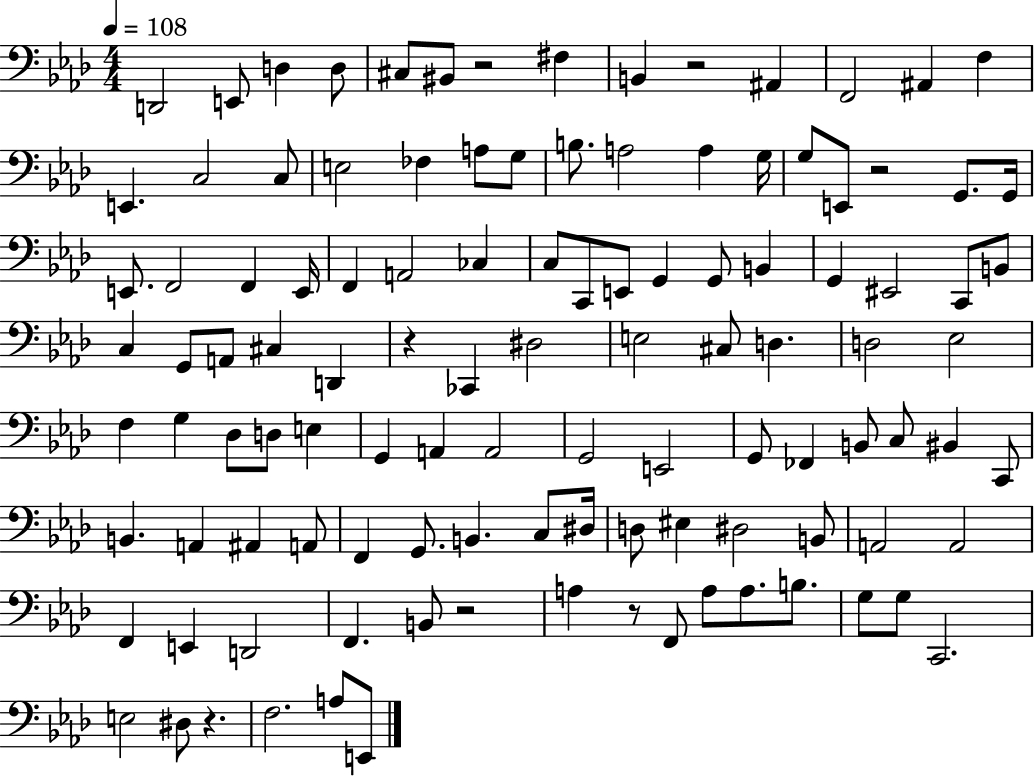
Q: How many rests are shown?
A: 7